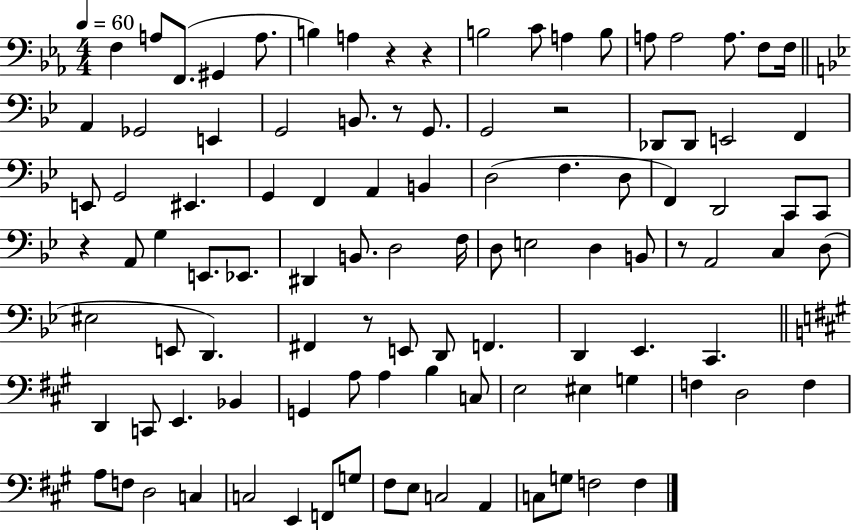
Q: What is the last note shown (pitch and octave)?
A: F3